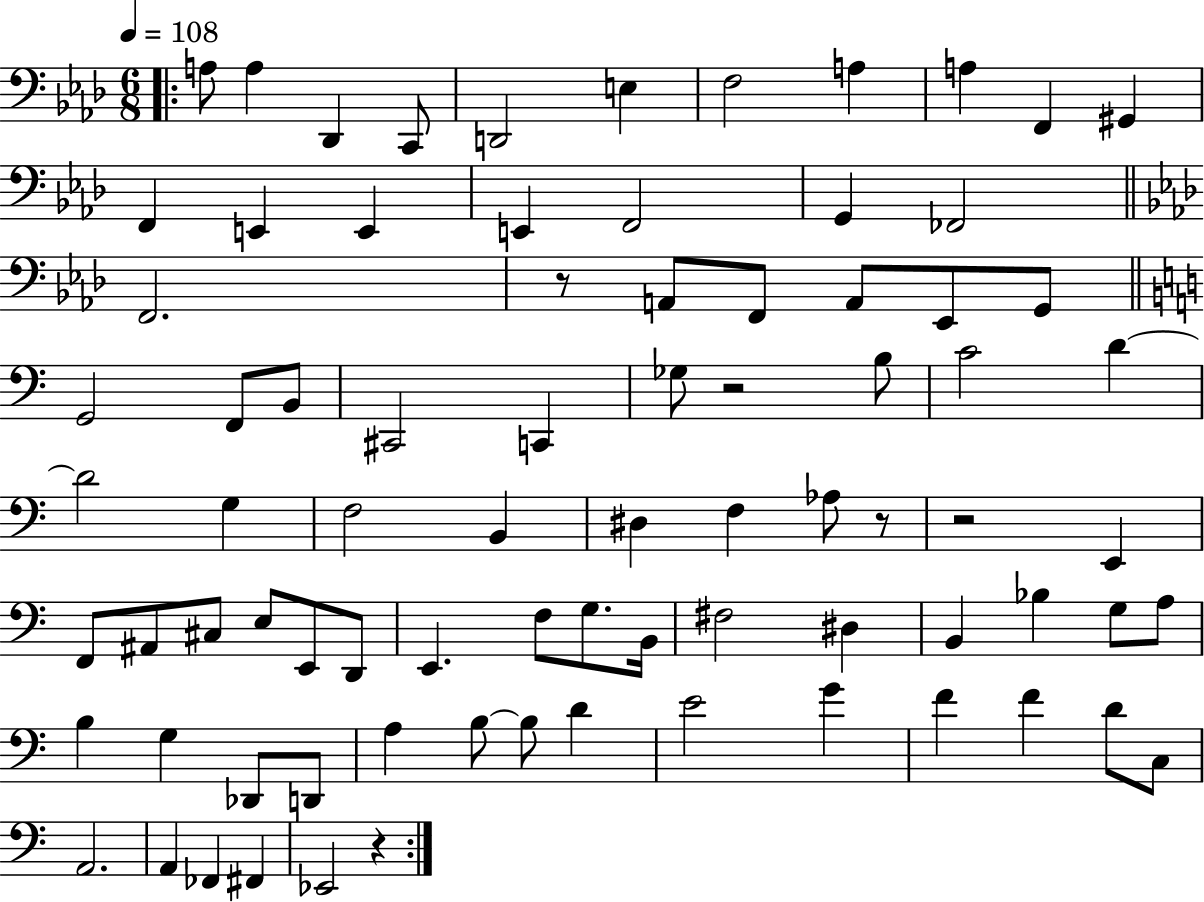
A3/e A3/q Db2/q C2/e D2/h E3/q F3/h A3/q A3/q F2/q G#2/q F2/q E2/q E2/q E2/q F2/h G2/q Fb2/h F2/h. R/e A2/e F2/e A2/e Eb2/e G2/e G2/h F2/e B2/e C#2/h C2/q Gb3/e R/h B3/e C4/h D4/q D4/h G3/q F3/h B2/q D#3/q F3/q Ab3/e R/e R/h E2/q F2/e A#2/e C#3/e E3/e E2/e D2/e E2/q. F3/e G3/e. B2/s F#3/h D#3/q B2/q Bb3/q G3/e A3/e B3/q G3/q Db2/e D2/e A3/q B3/e B3/e D4/q E4/h G4/q F4/q F4/q D4/e C3/e A2/h. A2/q Fb2/q F#2/q Eb2/h R/q